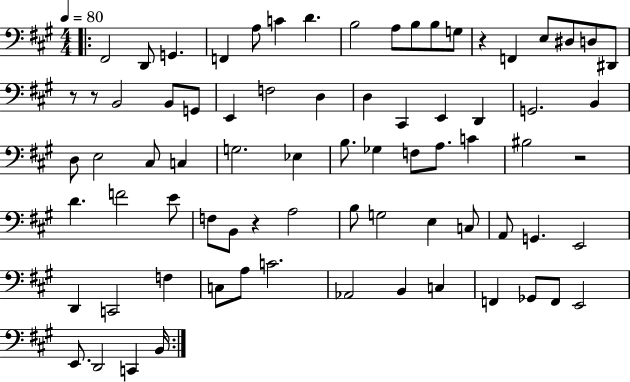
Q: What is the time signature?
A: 4/4